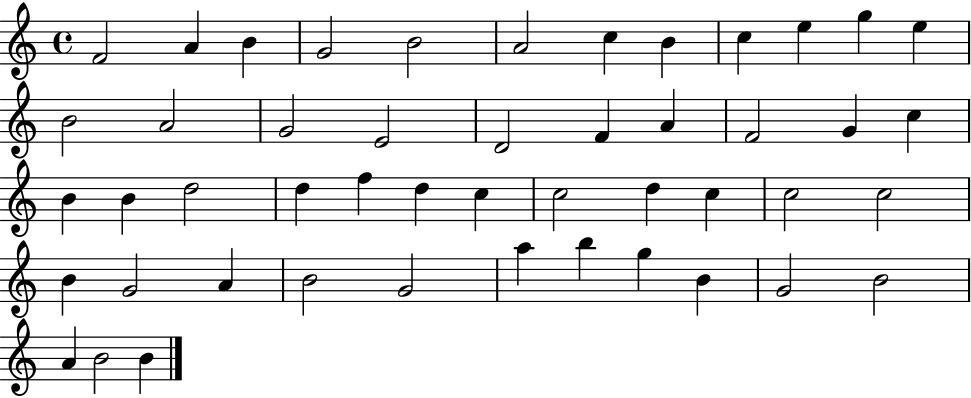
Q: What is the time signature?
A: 4/4